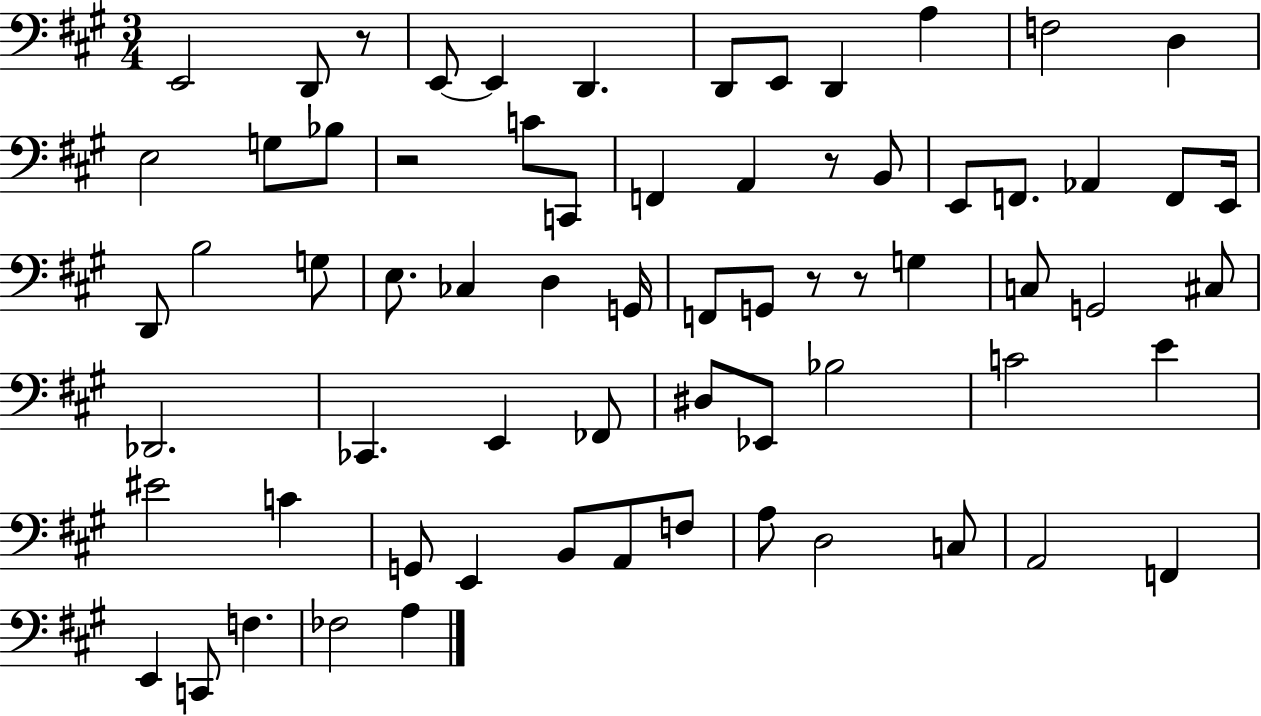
E2/h D2/e R/e E2/e E2/q D2/q. D2/e E2/e D2/q A3/q F3/h D3/q E3/h G3/e Bb3/e R/h C4/e C2/e F2/q A2/q R/e B2/e E2/e F2/e. Ab2/q F2/e E2/s D2/e B3/h G3/e E3/e. Cb3/q D3/q G2/s F2/e G2/e R/e R/e G3/q C3/e G2/h C#3/e Db2/h. Cb2/q. E2/q Fb2/e D#3/e Eb2/e Bb3/h C4/h E4/q E#4/h C4/q G2/e E2/q B2/e A2/e F3/e A3/e D3/h C3/e A2/h F2/q E2/q C2/e F3/q. Fb3/h A3/q